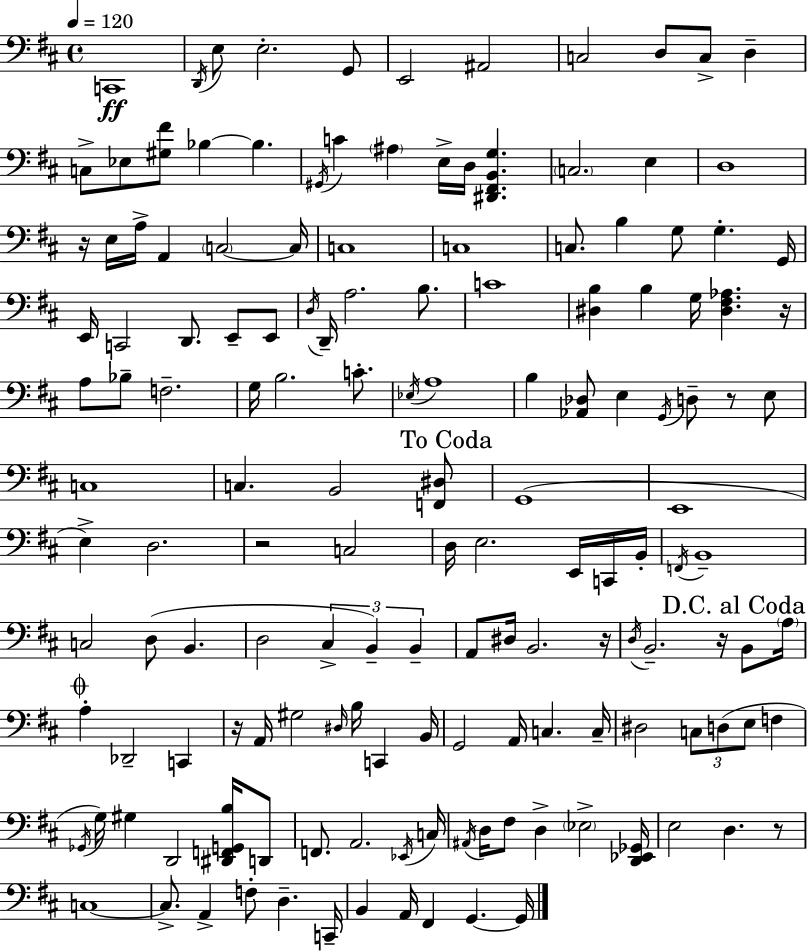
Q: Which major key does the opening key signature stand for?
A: D major